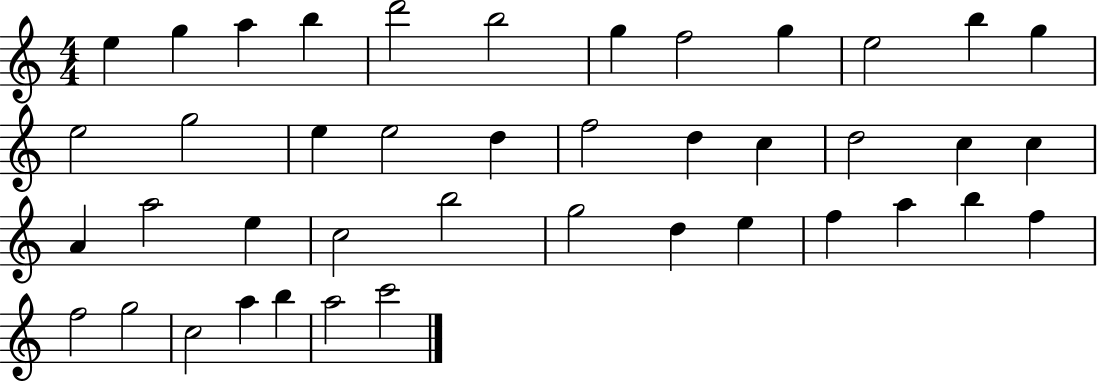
{
  \clef treble
  \numericTimeSignature
  \time 4/4
  \key c \major
  e''4 g''4 a''4 b''4 | d'''2 b''2 | g''4 f''2 g''4 | e''2 b''4 g''4 | \break e''2 g''2 | e''4 e''2 d''4 | f''2 d''4 c''4 | d''2 c''4 c''4 | \break a'4 a''2 e''4 | c''2 b''2 | g''2 d''4 e''4 | f''4 a''4 b''4 f''4 | \break f''2 g''2 | c''2 a''4 b''4 | a''2 c'''2 | \bar "|."
}